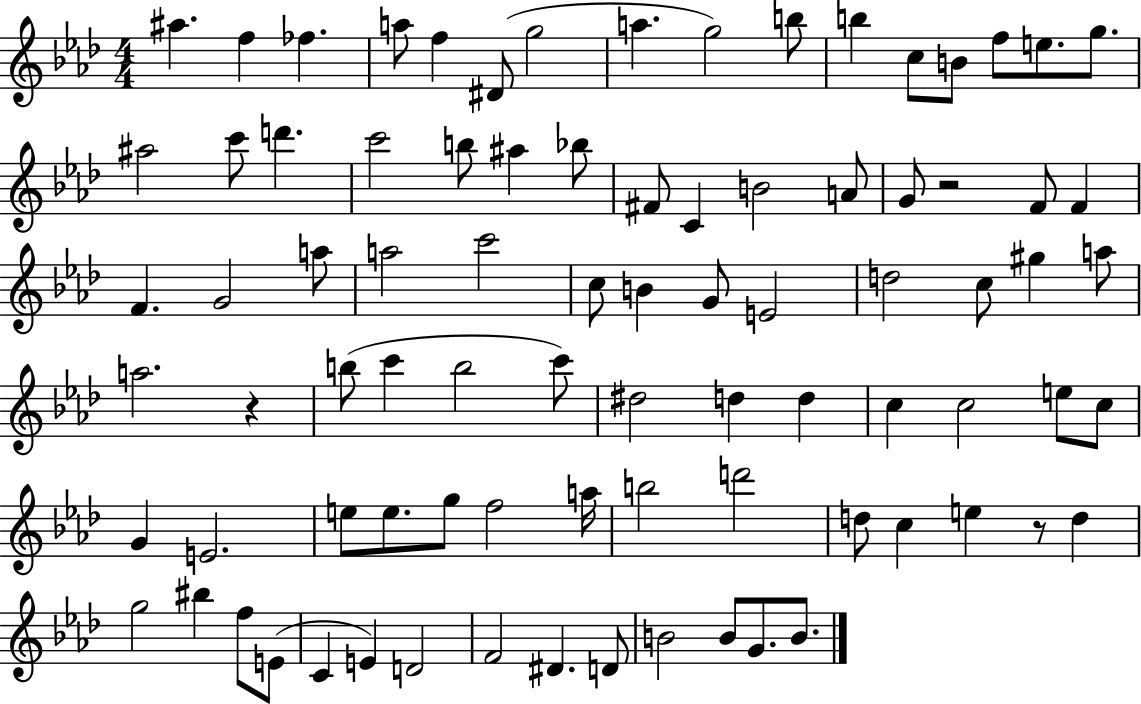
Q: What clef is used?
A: treble